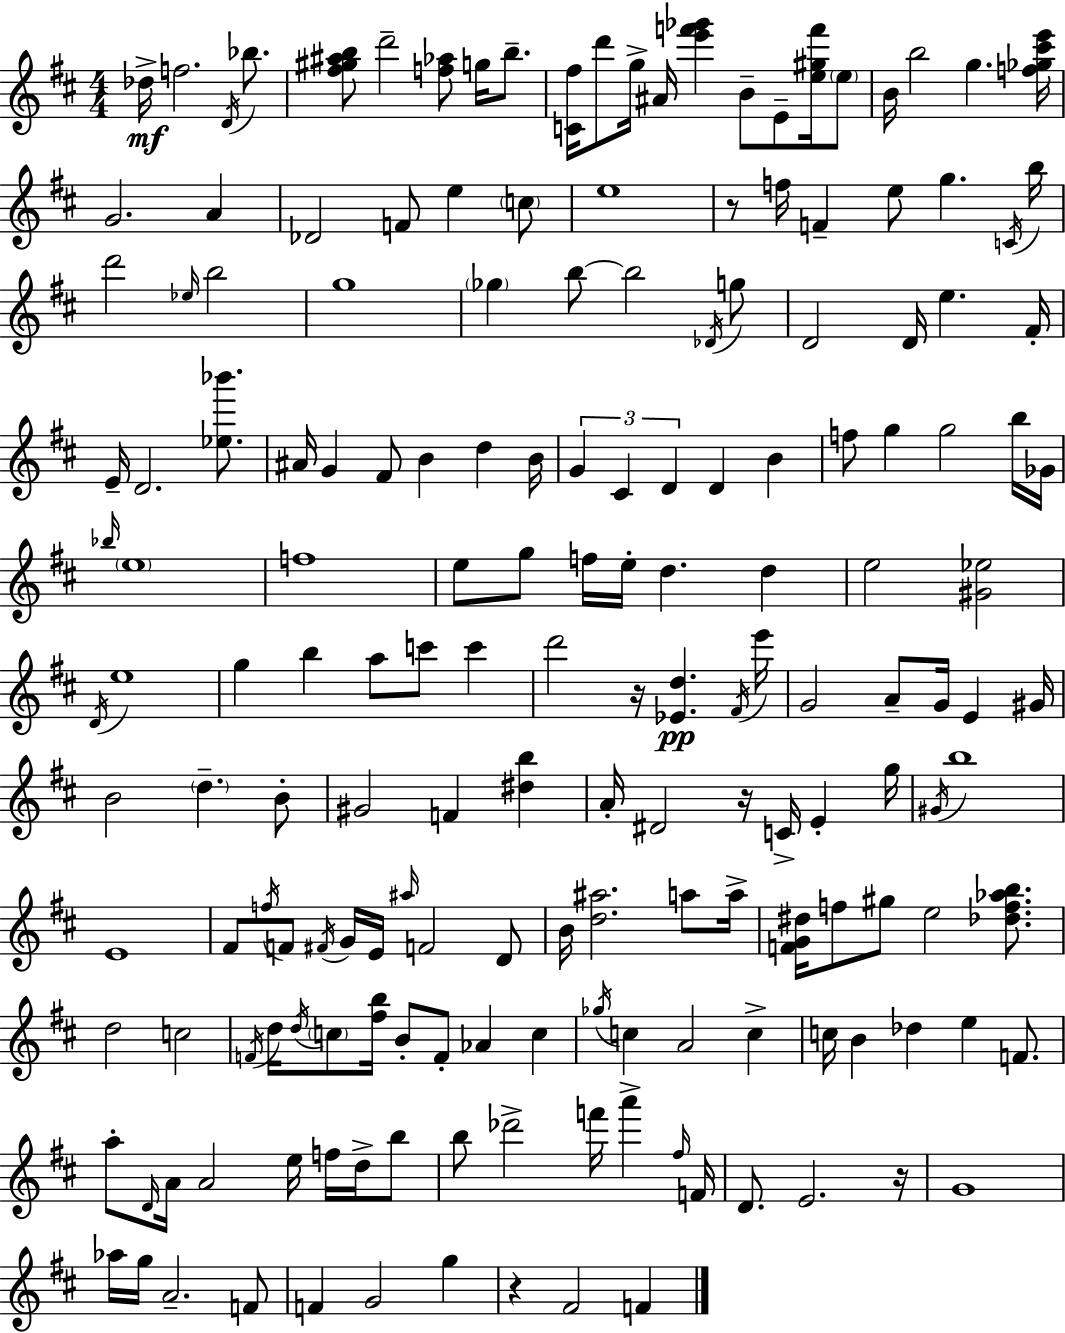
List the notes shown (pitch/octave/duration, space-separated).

Db5/s F5/h. {D4/s} Bb5/e. [F#5,G#5,A#5,B5]/e D6/h [F5,Ab5]/e G5/s B5/e. [C4,F#5]/s D6/e G5/s A#4/s [E6,F6,Gb6]/q B4/e E4/e [E5,G#5,F6]/s E5/e B4/s B5/h G5/q. [F5,Gb5,C#6,E6]/s G4/h. A4/q Db4/h F4/e E5/q C5/e E5/w R/e F5/s F4/q E5/e G5/q. {C4/s} B5/s D6/h {Eb5/s} B5/h G5/w Gb5/q B5/e B5/h {Db4/s} G5/e D4/h D4/s E5/q. F#4/s E4/s D4/h. [Eb5,Bb6]/e. A#4/s G4/q F#4/e B4/q D5/q B4/s 3(G4/q C#4/q D4/q) D4/q B4/q F5/e G5/q G5/h B5/s Gb4/s {Bb5/s} E5/w F5/w E5/e G5/e F5/s E5/s D5/q. D5/q E5/h [G#4,Eb5]/h {D4/s} E5/w G5/q B5/q A5/e C6/e C6/q D6/h R/s [Eb4,D5]/q. {F#4/s} E6/s G4/h A4/e G4/s E4/q G#4/s B4/h D5/q. B4/e G#4/h F4/q [D#5,B5]/q A4/s D#4/h R/s C4/s E4/q G5/s {G#4/s} B5/w E4/w F#4/e {F5/s} F4/e {F#4/s} G4/s E4/s {A#5/s} F4/h D4/e B4/s [D5,A#5]/h. A5/e A5/s [F4,G4,D#5]/s F5/e G#5/e E5/h [Db5,F5,Ab5,B5]/e. D5/h C5/h {F4/s} D5/s {D5/s} C5/e [F#5,B5]/s B4/e F4/e Ab4/q C5/q {Gb5/s} C5/q A4/h C5/q C5/s B4/q Db5/q E5/q F4/e. A5/e {D4/s} A4/s A4/h E5/s F5/s D5/s B5/e B5/e Db6/h F6/s A6/q {F#5/s} F4/s D4/e. E4/h. R/s G4/w Ab5/s G5/s A4/h. F4/e F4/q G4/h G5/q R/q F#4/h F4/q